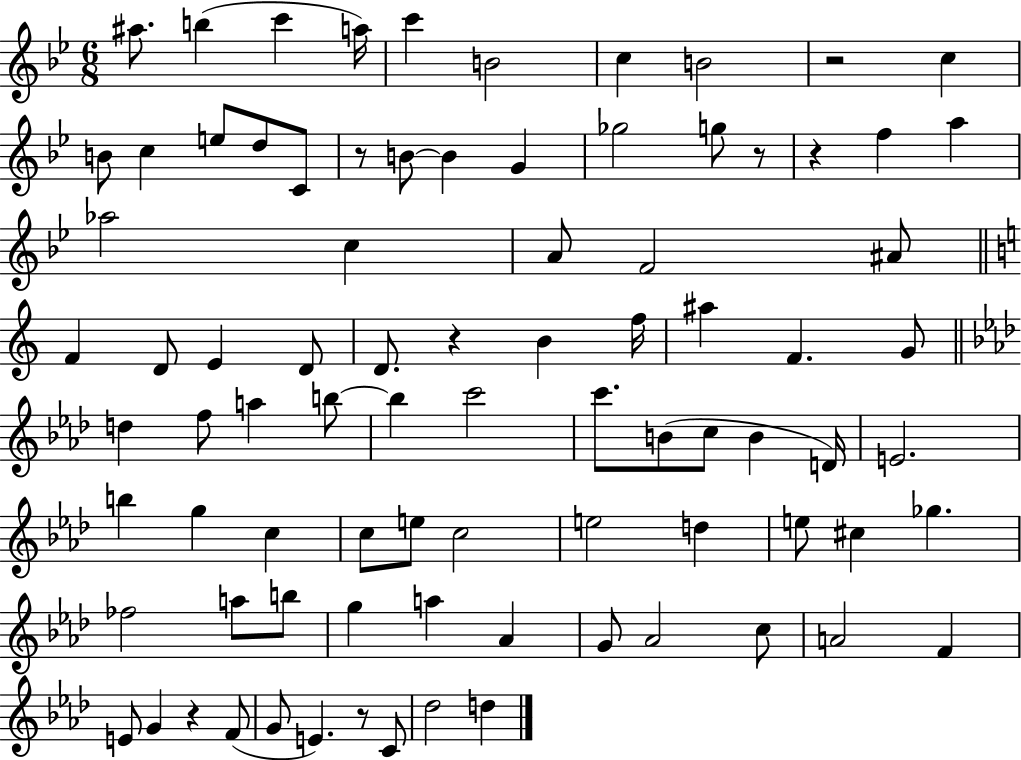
A#5/e. B5/q C6/q A5/s C6/q B4/h C5/q B4/h R/h C5/q B4/e C5/q E5/e D5/e C4/e R/e B4/e B4/q G4/q Gb5/h G5/e R/e R/q F5/q A5/q Ab5/h C5/q A4/e F4/h A#4/e F4/q D4/e E4/q D4/e D4/e. R/q B4/q F5/s A#5/q F4/q. G4/e D5/q F5/e A5/q B5/e B5/q C6/h C6/e. B4/e C5/e B4/q D4/s E4/h. B5/q G5/q C5/q C5/e E5/e C5/h E5/h D5/q E5/e C#5/q Gb5/q. Fb5/h A5/e B5/e G5/q A5/q Ab4/q G4/e Ab4/h C5/e A4/h F4/q E4/e G4/q R/q F4/e G4/e E4/q. R/e C4/e Db5/h D5/q